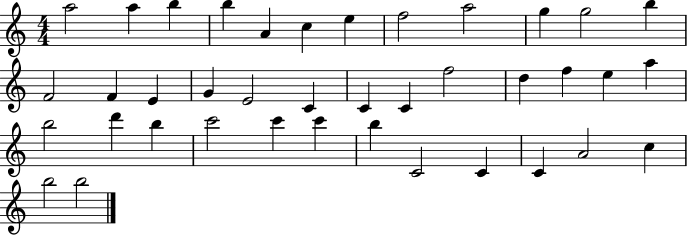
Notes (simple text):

A5/h A5/q B5/q B5/q A4/q C5/q E5/q F5/h A5/h G5/q G5/h B5/q F4/h F4/q E4/q G4/q E4/h C4/q C4/q C4/q F5/h D5/q F5/q E5/q A5/q B5/h D6/q B5/q C6/h C6/q C6/q B5/q C4/h C4/q C4/q A4/h C5/q B5/h B5/h